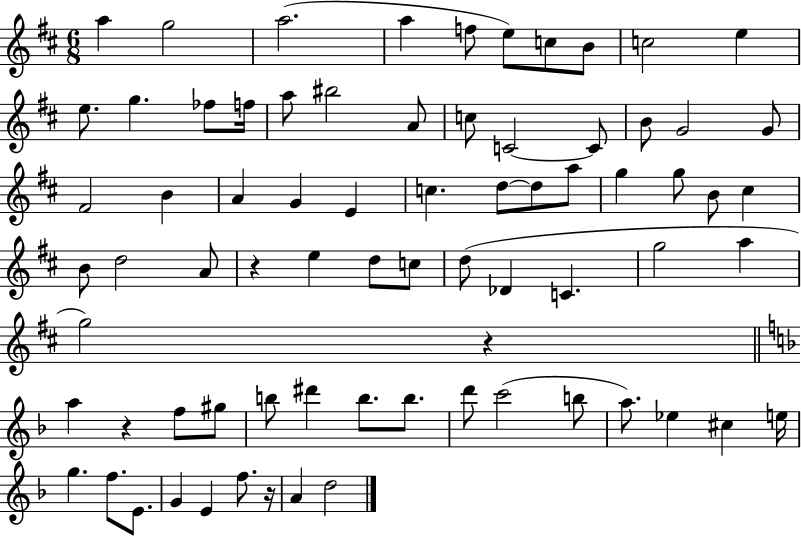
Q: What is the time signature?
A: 6/8